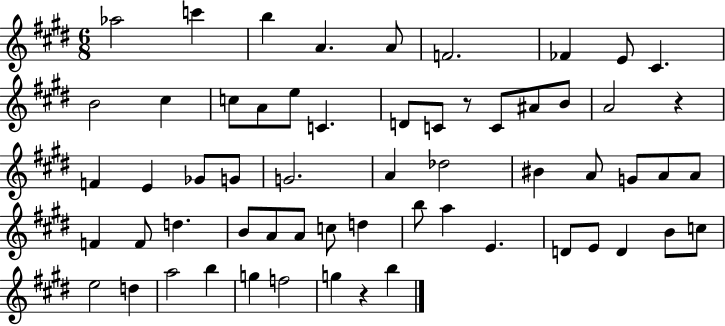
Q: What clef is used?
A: treble